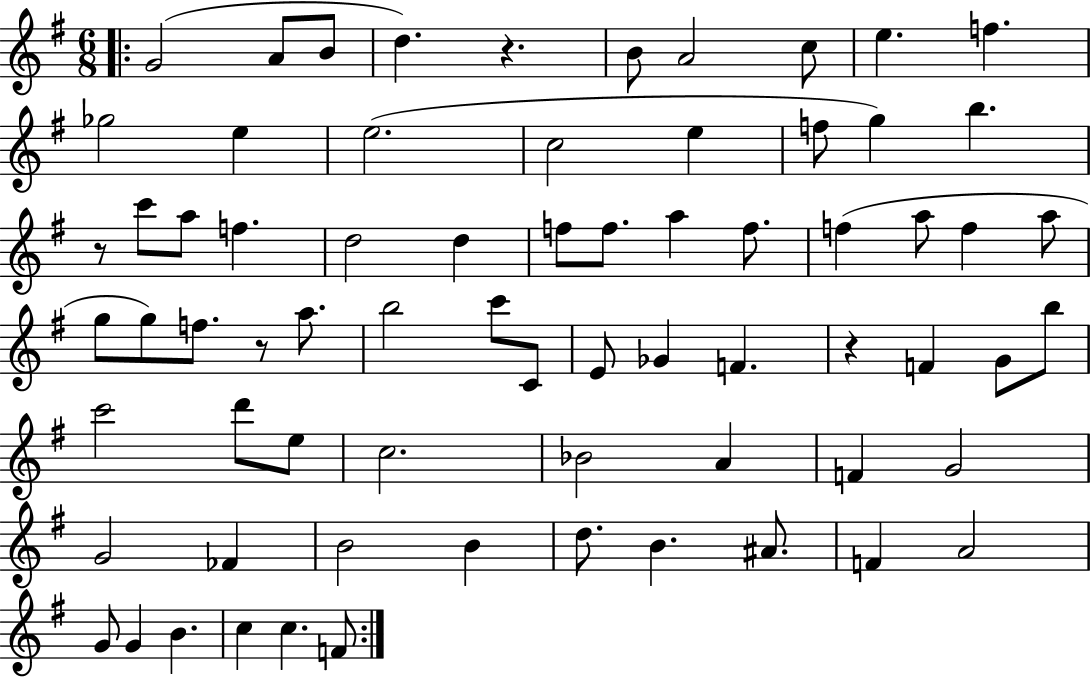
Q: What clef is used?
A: treble